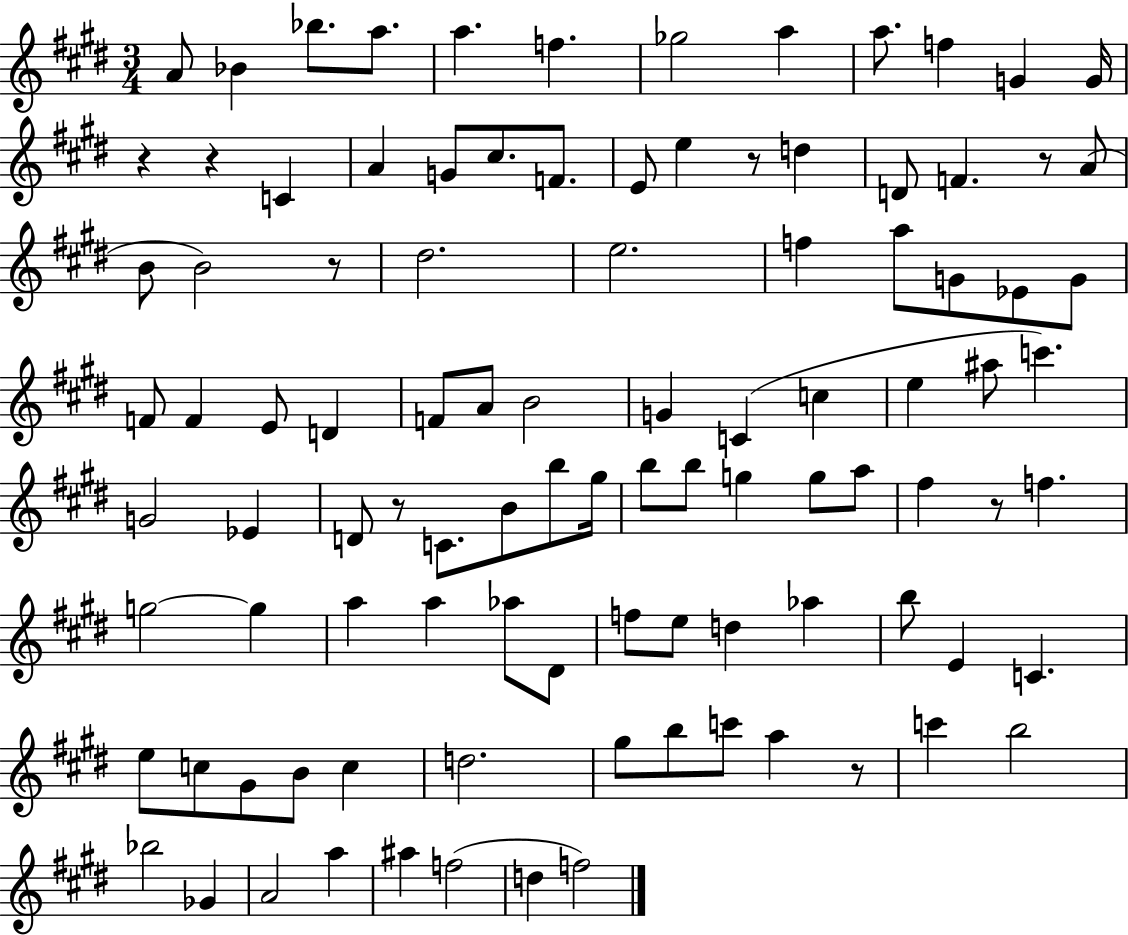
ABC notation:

X:1
T:
M:3/4
L:1/8
K:E
A _B2 _b3/2 a3/2 | a3 =f3 | _g4 a2 | a3/2 =f2 =G2 =G/2 |
z2 z2 =C2 | A2 =G c3/2 =F3/2 | E e2 z =d2 | =D =F3 z (A |
B B4) z | d6 | e6 | =f2 a =G _E =G |
=F =F2 E =D2 | =F A B4 | =G2 (=C2 =c2 | e2 ^a =c'3) |
=G4 _E2 | =D z =C3/2 B b g/2 | b b =g2 =g a | f2 z =f3 |
=g4- =g2 | a2 a2 _a D | =f e =d2 _a2 | b E2 =C3 |
e =c G B =c2 | =d6 | g b =c' a2 z | =c'2 b4 |
_b4 _G2 | A4 a2 | ^a2 (=f4 | =d2 =f4) |]